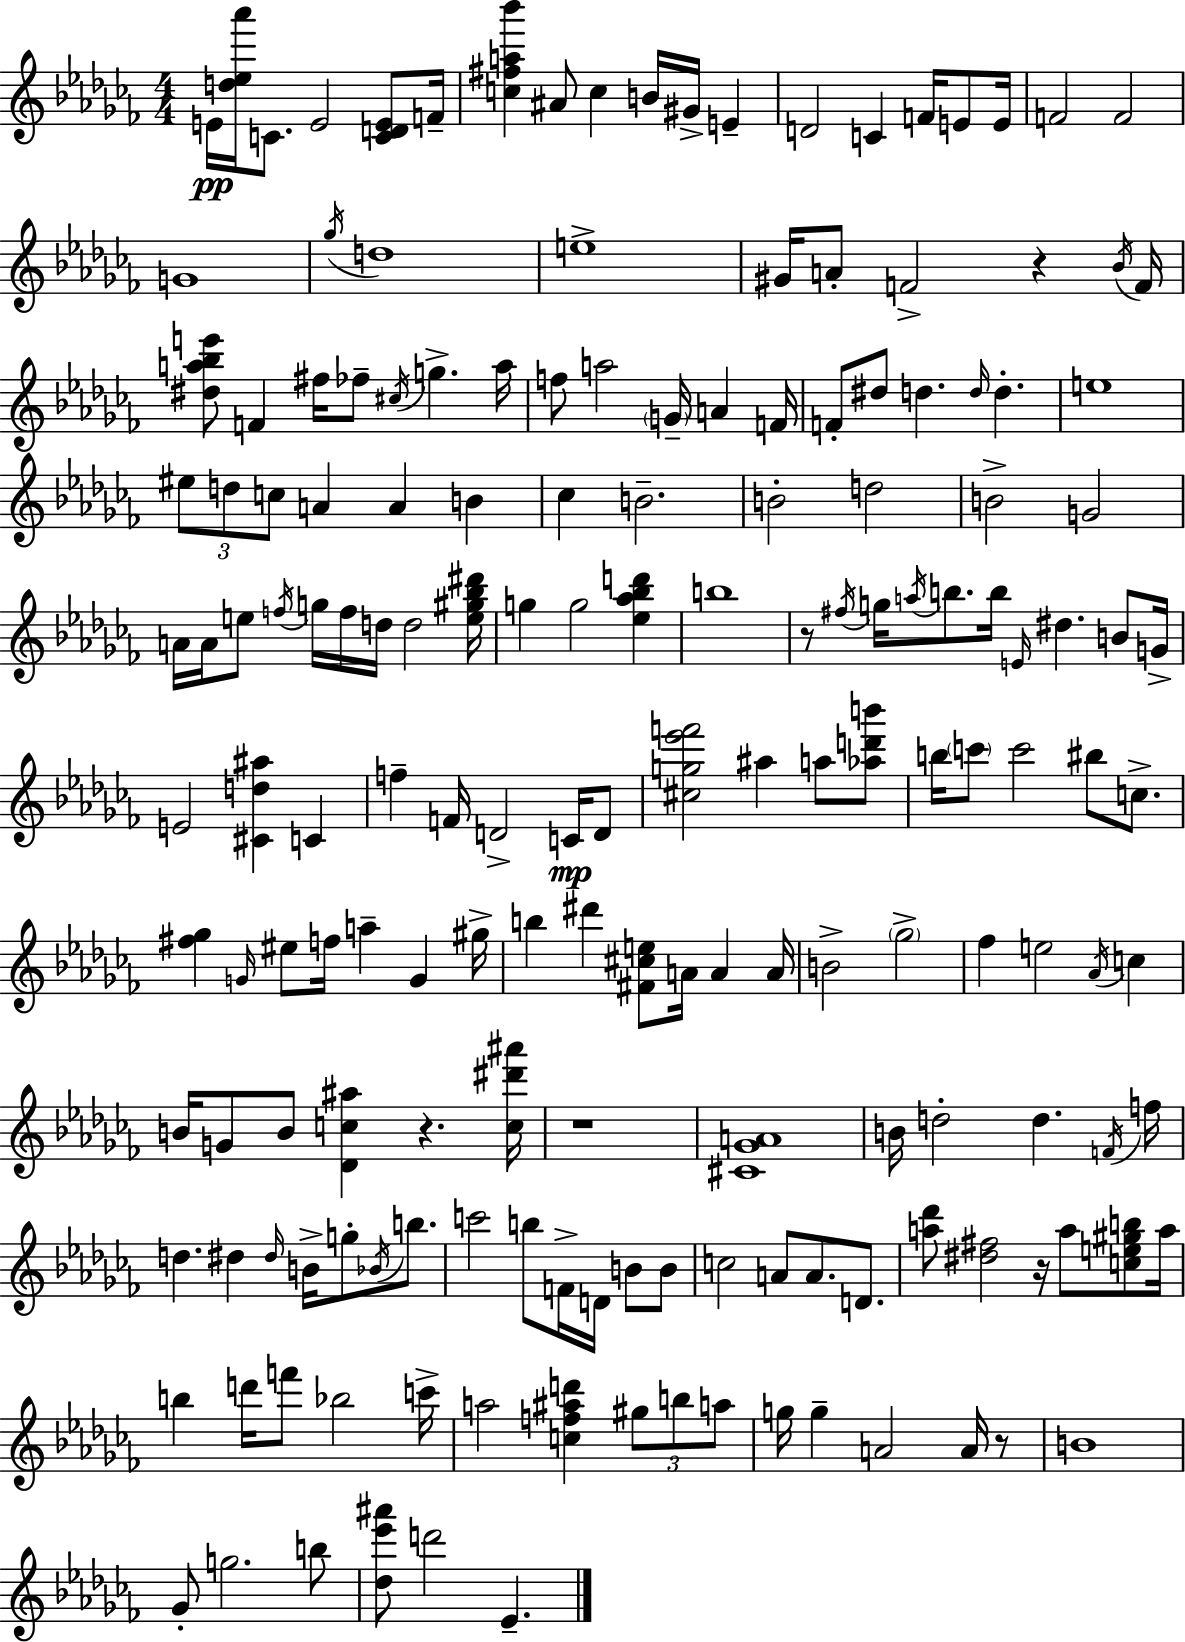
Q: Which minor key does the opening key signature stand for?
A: Ab minor